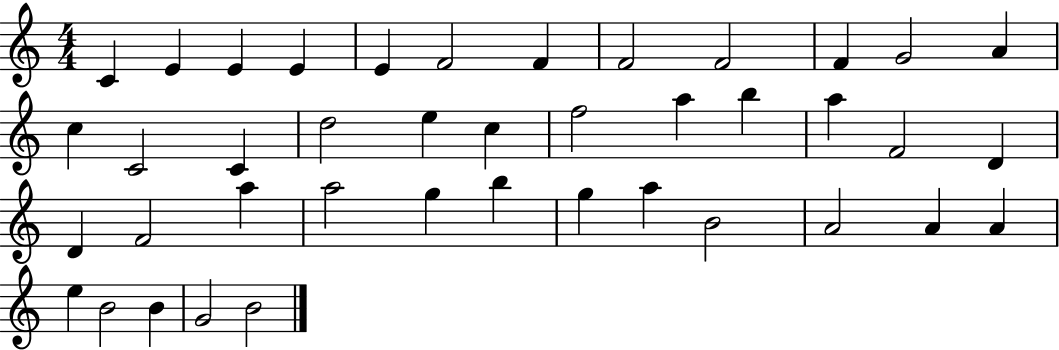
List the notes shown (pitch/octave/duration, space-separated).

C4/q E4/q E4/q E4/q E4/q F4/h F4/q F4/h F4/h F4/q G4/h A4/q C5/q C4/h C4/q D5/h E5/q C5/q F5/h A5/q B5/q A5/q F4/h D4/q D4/q F4/h A5/q A5/h G5/q B5/q G5/q A5/q B4/h A4/h A4/q A4/q E5/q B4/h B4/q G4/h B4/h